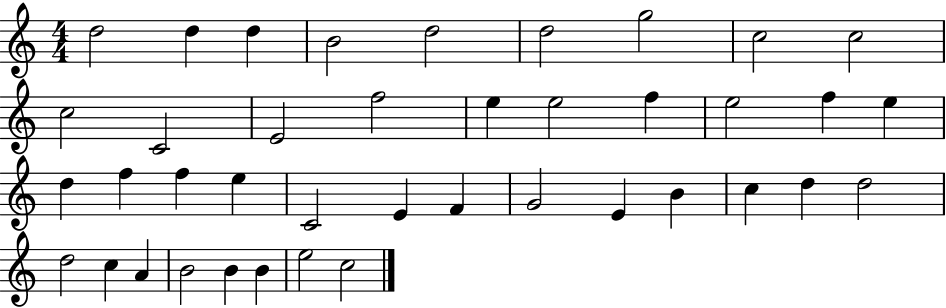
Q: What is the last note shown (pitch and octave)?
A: C5